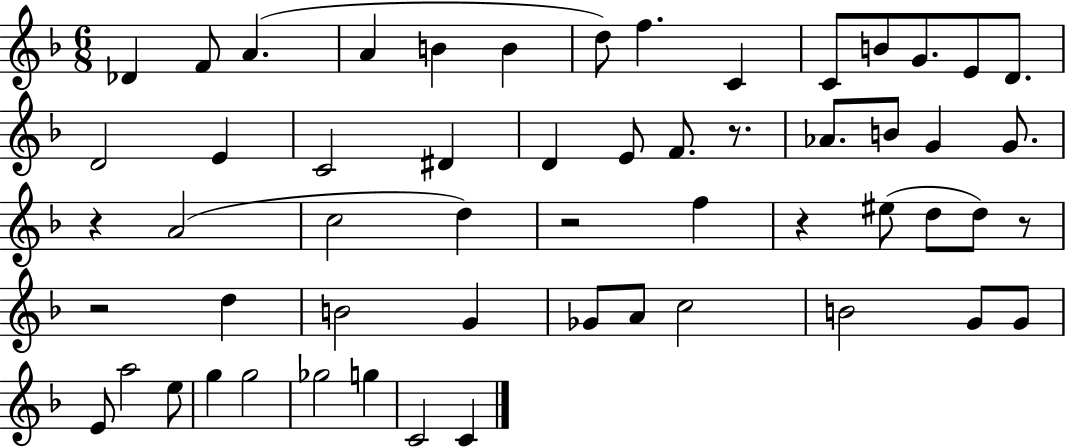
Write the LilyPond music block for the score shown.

{
  \clef treble
  \numericTimeSignature
  \time 6/8
  \key f \major
  des'4 f'8 a'4.( | a'4 b'4 b'4 | d''8) f''4. c'4 | c'8 b'8 g'8. e'8 d'8. | \break d'2 e'4 | c'2 dis'4 | d'4 e'8 f'8. r8. | aes'8. b'8 g'4 g'8. | \break r4 a'2( | c''2 d''4) | r2 f''4 | r4 eis''8( d''8 d''8) r8 | \break r2 d''4 | b'2 g'4 | ges'8 a'8 c''2 | b'2 g'8 g'8 | \break e'8 a''2 e''8 | g''4 g''2 | ges''2 g''4 | c'2 c'4 | \break \bar "|."
}